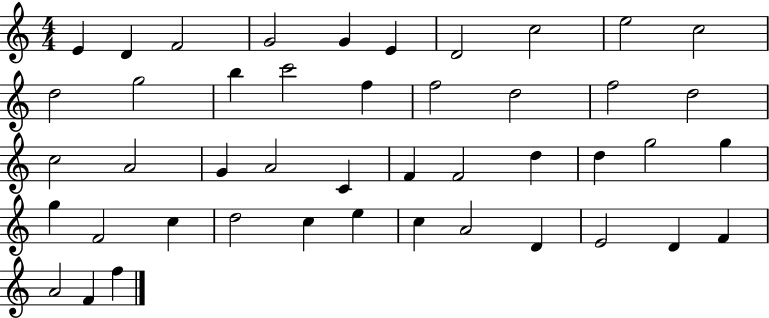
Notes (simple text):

E4/q D4/q F4/h G4/h G4/q E4/q D4/h C5/h E5/h C5/h D5/h G5/h B5/q C6/h F5/q F5/h D5/h F5/h D5/h C5/h A4/h G4/q A4/h C4/q F4/q F4/h D5/q D5/q G5/h G5/q G5/q F4/h C5/q D5/h C5/q E5/q C5/q A4/h D4/q E4/h D4/q F4/q A4/h F4/q F5/q